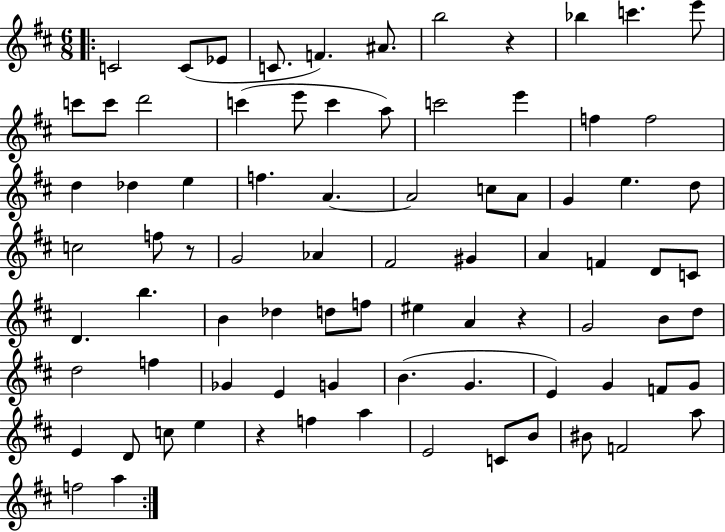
X:1
T:
M:6/8
L:1/8
K:D
|: =C4 (=C _E | =C3/2 =F3) ^A3/2 | b4 z2 | _b2 =c'3 e' |
=c' =c' d'4 | (=c'2 e' =c'2 a) | =c'4 e'2 | =f2 =f4 |
d2 _d2 e2 | =f3 A3- | A4 =c A | G2 e3 d |
=c4 =f z | G4 _A2 | F4 ^G2 | A2 =F2 D =C |
D3 b3 | B2 _d2 =d =f | ^e2 A2 z2 | G4 B d |
d4 =f2 | _G2 E2 =G2 | (B3 G3 | E2) G2 =F G |
E2 D =c e2 | z2 =f2 a2 | E4 =C B | ^B =F4 a |
=f4 a2 :|